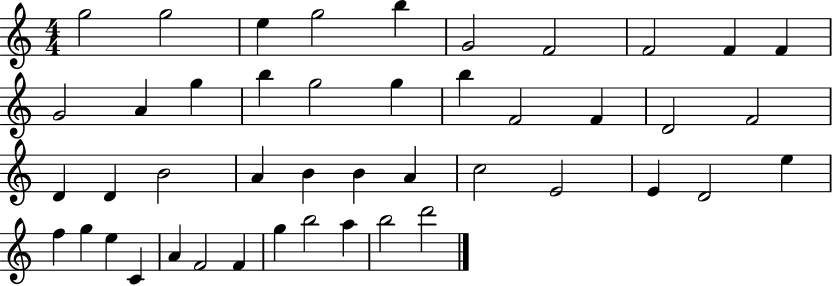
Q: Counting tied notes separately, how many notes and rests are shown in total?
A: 45